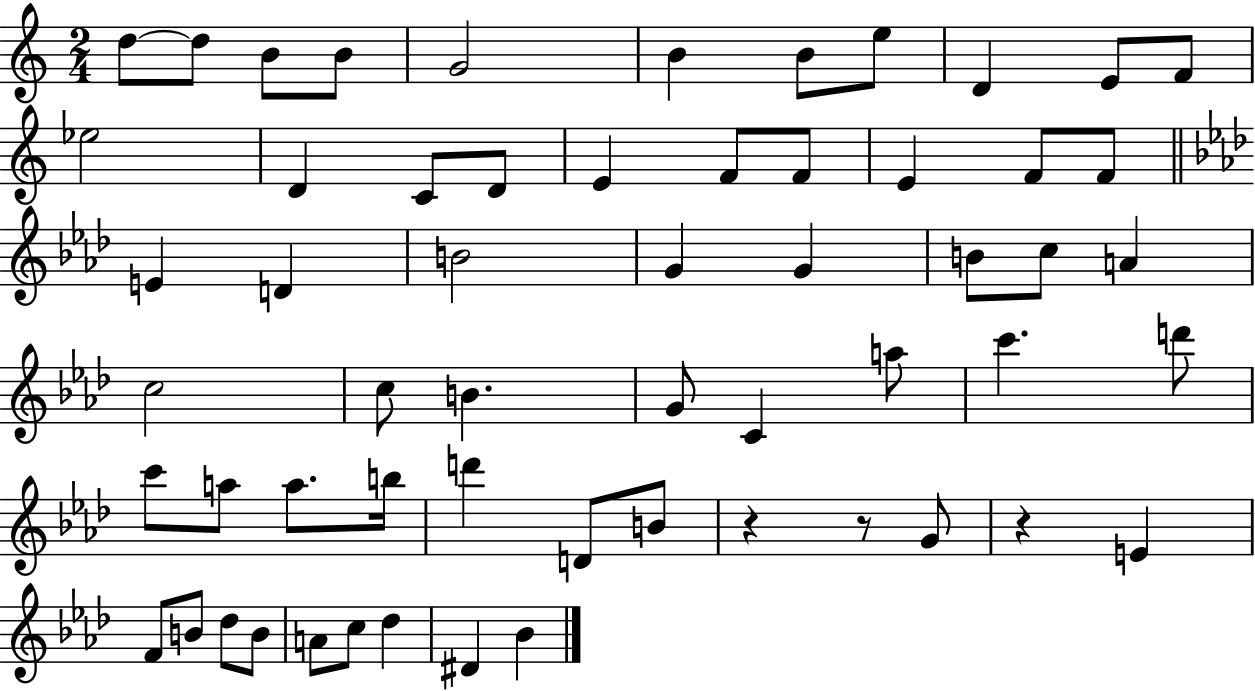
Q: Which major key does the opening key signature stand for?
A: C major